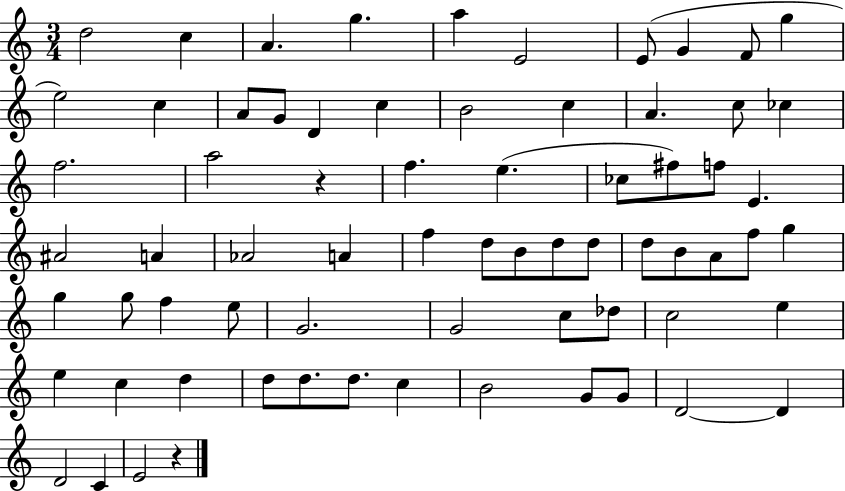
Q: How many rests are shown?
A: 2